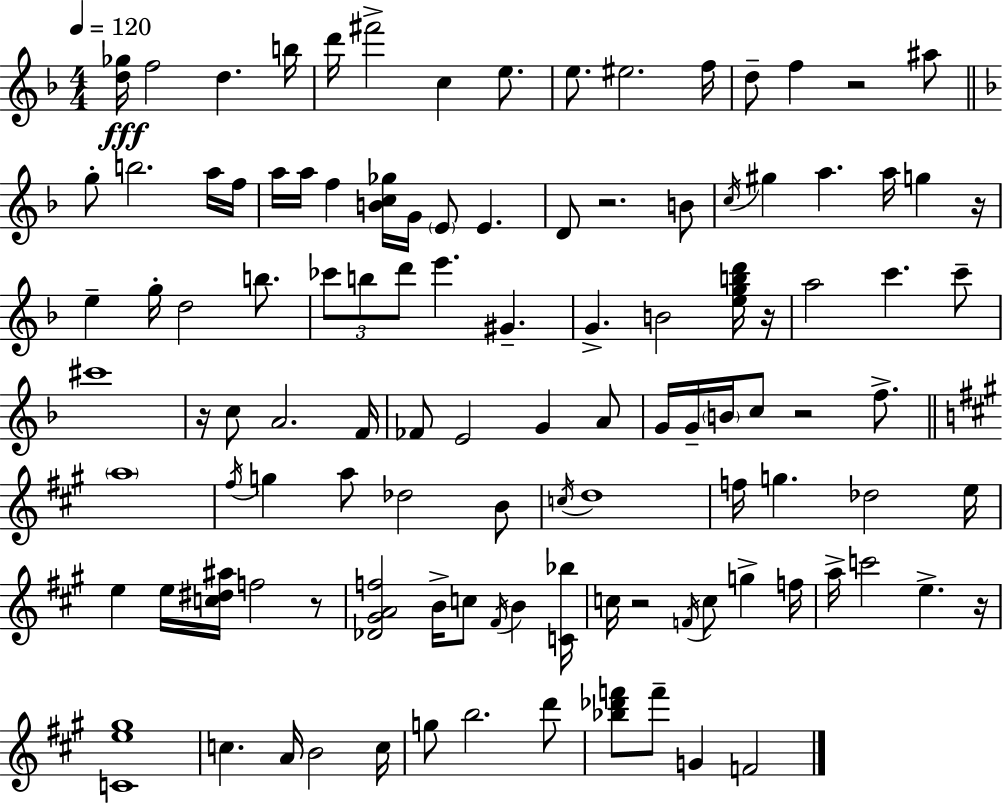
{
  \clef treble
  \numericTimeSignature
  \time 4/4
  \key f \major
  \tempo 4 = 120
  <d'' ges''>16\fff f''2 d''4. b''16 | d'''16 fis'''2-> c''4 e''8. | e''8. eis''2. f''16 | d''8-- f''4 r2 ais''8 | \break \bar "||" \break \key f \major g''8-. b''2. a''16 f''16 | a''16 a''16 f''4 <b' c'' ges''>16 g'16 \parenthesize e'8 e'4. | d'8 r2. b'8 | \acciaccatura { c''16 } gis''4 a''4. a''16 g''4 r16 | \break e''4-- g''16-. d''2 b''8. | \tuplet 3/2 { ces'''8 b''8 d'''8 } e'''4. gis'4.-- | g'4.-> b'2 <e'' g'' b'' d'''>16 r16 | a''2 c'''4. c'''8-- | \break cis'''1 | r16 c''8 a'2. f'16 | fes'8 e'2 g'4 a'8 | g'16 g'16-- \parenthesize b'16 c''8 r2 f''8.-> | \break \bar "||" \break \key a \major \parenthesize a''1 | \acciaccatura { fis''16 } g''4 a''8 des''2 b'8 | \acciaccatura { c''16 } d''1 | f''16 g''4. des''2 e''16 | \break e''4 e''16 <c'' dis'' ais''>16 f''2 r8 | <des' gis' a' f''>2 b'16-> c''8 \acciaccatura { fis'16 } b'4 <c' bes''>16 | c''16 r2 \acciaccatura { f'16 } c''8 g''4-> f''16 | a''16-> c'''2 e''4.-> r16 | \break <c' e'' gis''>1 | c''4. a'16 b'2 c''16 | g''8 b''2. d'''8 | <bes'' des''' f'''>8 f'''8-- g'4 f'2 | \break \bar "|."
}